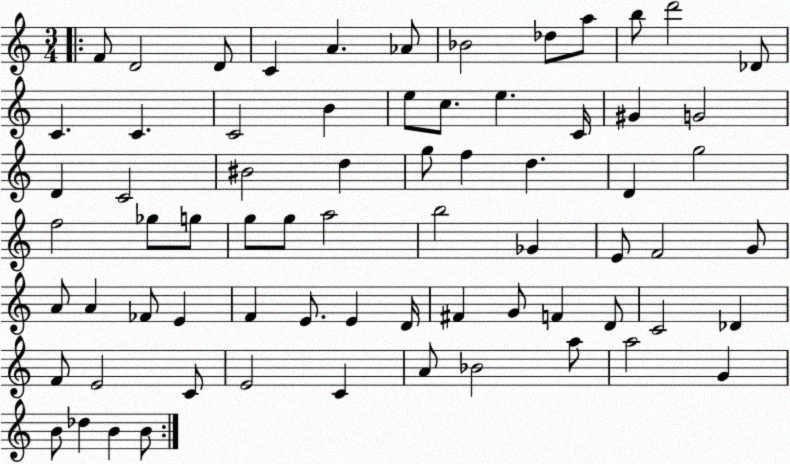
X:1
T:
M:3/4
L:1/8
K:C
|: F D4 D | C2 A3 _A | _B4 _d a | b d'4 _D |
C3 C3 | C4 B2 | e c3/2 e3 C/2 | ^G2 =G4 |
D2 C4 | ^B4 d2 | g f2 d3 | D2 g4 |
f4 _g =g | g g a4 | b4 _G2 | E F4 G |
A A2 _F E2 | F2 E3/2 E2 D/2 | ^F2 G =F2 D | C4 _D2 |
F E4 C | E4 C2 | A _B4 a | a4 G2 |
B _d2 B2 B :|